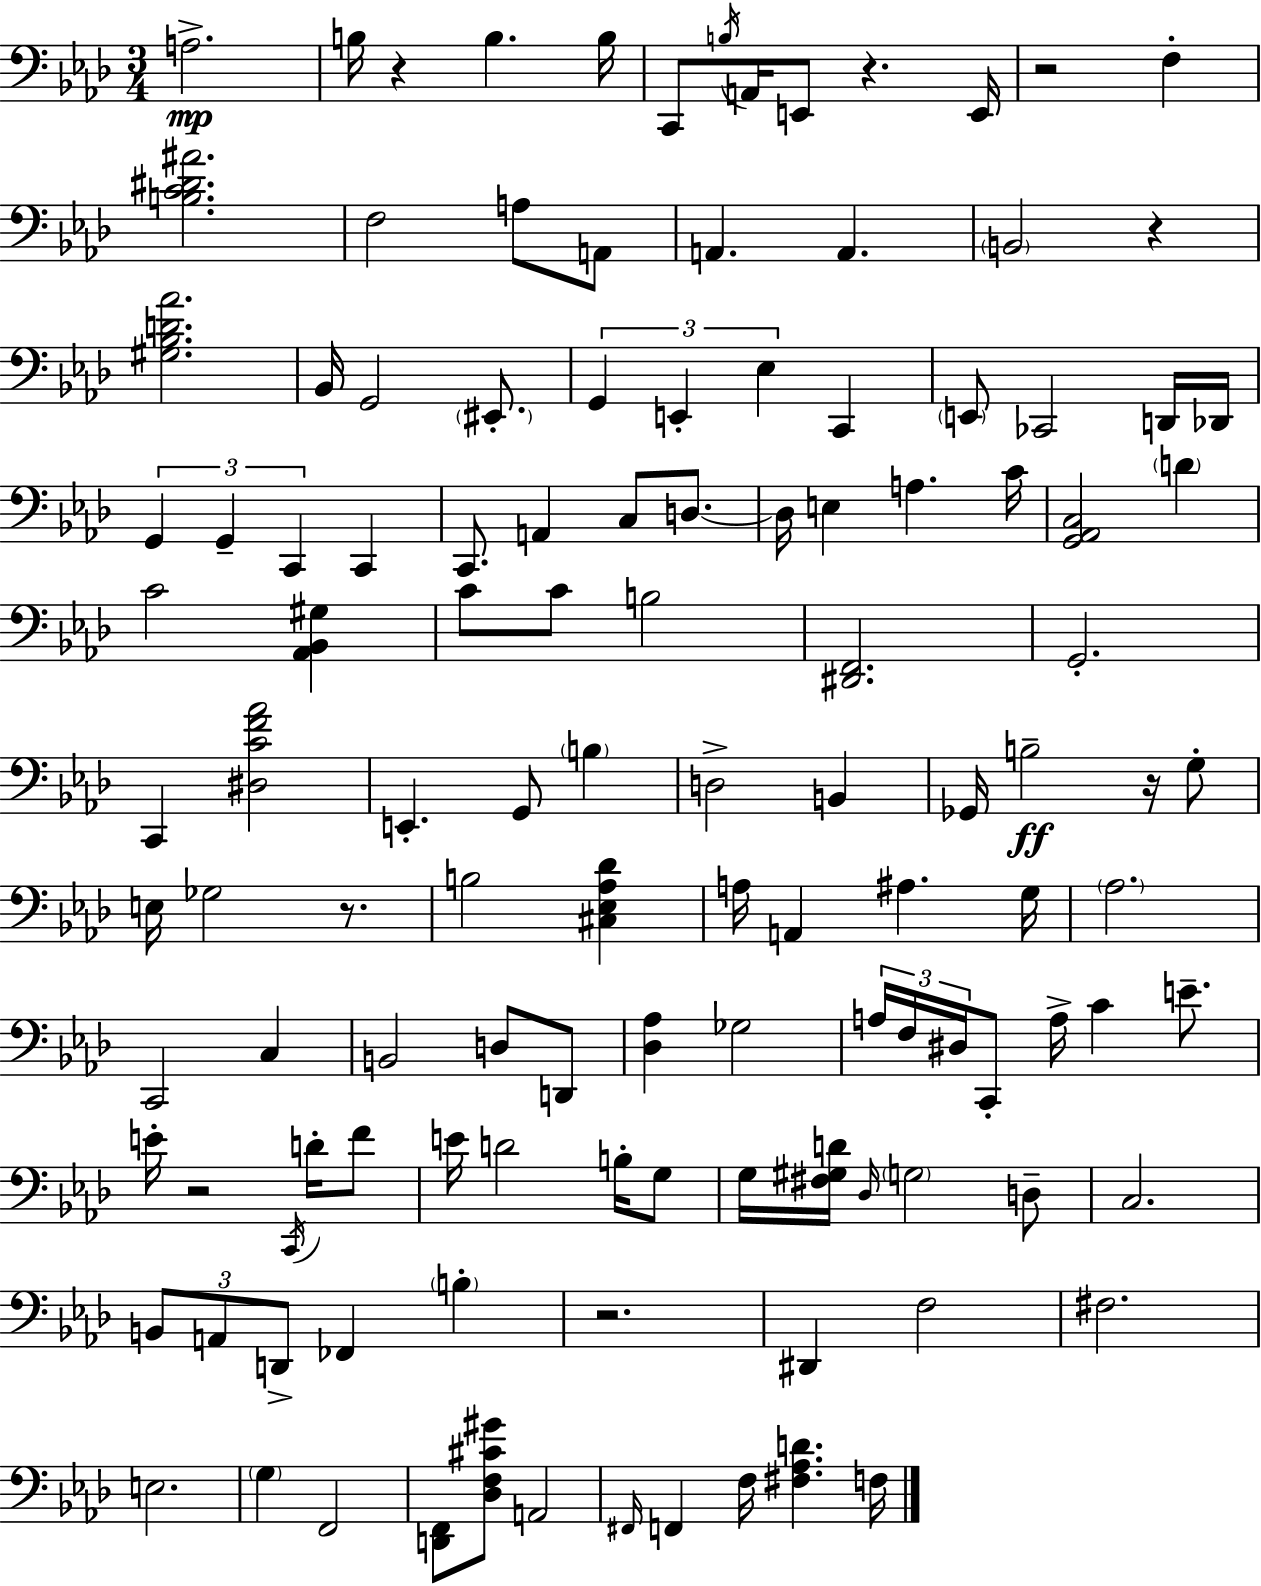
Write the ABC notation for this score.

X:1
T:
M:3/4
L:1/8
K:Ab clef=bass
!mp!!accent!=A,6 | =B,/2 z2 =B,3 =B,/2 | C,, {/=B,/2} =A,,/2 =E,, z3 =E,,/2 | z4 .F,2 |
[=B,C^D^A]6 | F,4 =A, =A,, | =A,,3 =A,,3 | =B,,4 z2 |
[^G,B,=DA]6 | B,,/2 G,,4 .^E,,3/2 | (3G,,2 .=E,,2 _E,2 C,,2 | =E,, _C,,4 =D,,/2 _D,,/2 |
(3G,,2 !tenuto!G,,2 C,,2 C,,2 | C,,3/2 =A,,2 C, =D,3/2- | =D,/2 =E,2 =A,3 C/2 | [G,,A,,C,]4 =D2 |
C4 [A,,B,,^G,]2 | C C =B,4 | [^D,,F,,]6 | .G,,6 |
C,,2 [^D,CFA]4 | .=E,,3 G,, =B,2 | !accent!=D,4 =B,,2 | _G,,/2 !ff!!tenuto!=B,4 z/2 .=G, |
=E,/2 _G,4 z3/2 | =B,4 [^C,E,A,D]2 | =A,/2 =A,,2 ^A,3 G,/2 | A,6 |
C,,4 C,2 | =B,,4 =D, =D,, | [D,A,]2 _G,4 | (3=A,/2 F,/2 ^D,/2 .C,, !accent!=A,/2 C2 !tenuto!=E3/2 |
.=E/2 z4 {/C,,/2} .=D/2 F | =E/2 =D4 .=B,/2 G, | G,/2 [^F,^G,=D]/2 {_D,/2} =G,4 !tenuto!=D, | C,6 |
(3=B,, =A,, !accent!=D,, _F,,2 .=B,2 | z6 | ^D,,2 F,4 | ^F,6 |
=E,6 | G,2 F,,4 | [=D,,F,,] [_D,F,^C^G] =A,,4 | {^F,,/2} =F,,2 =F,/2 [^F,A,=D]3 =F,/2 |]